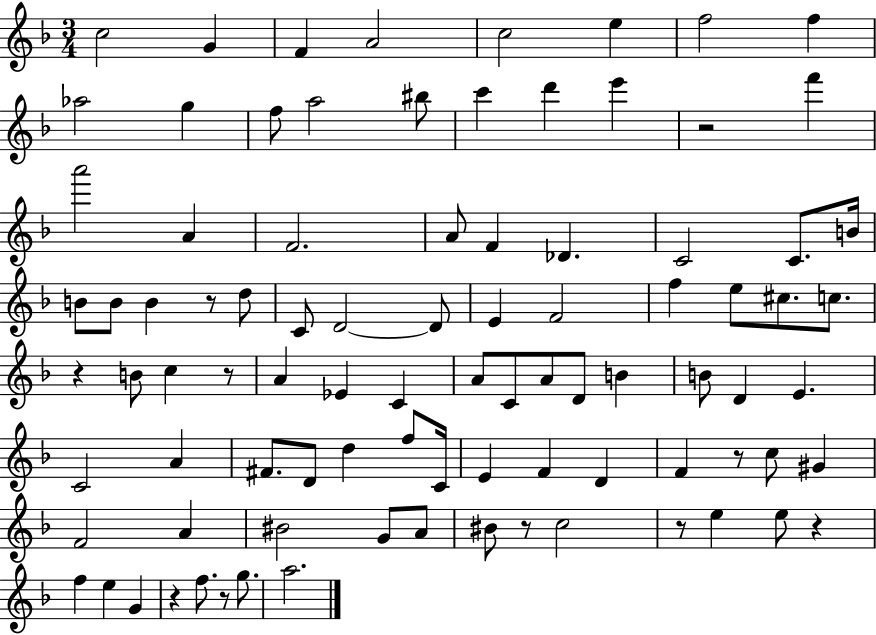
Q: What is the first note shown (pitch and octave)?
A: C5